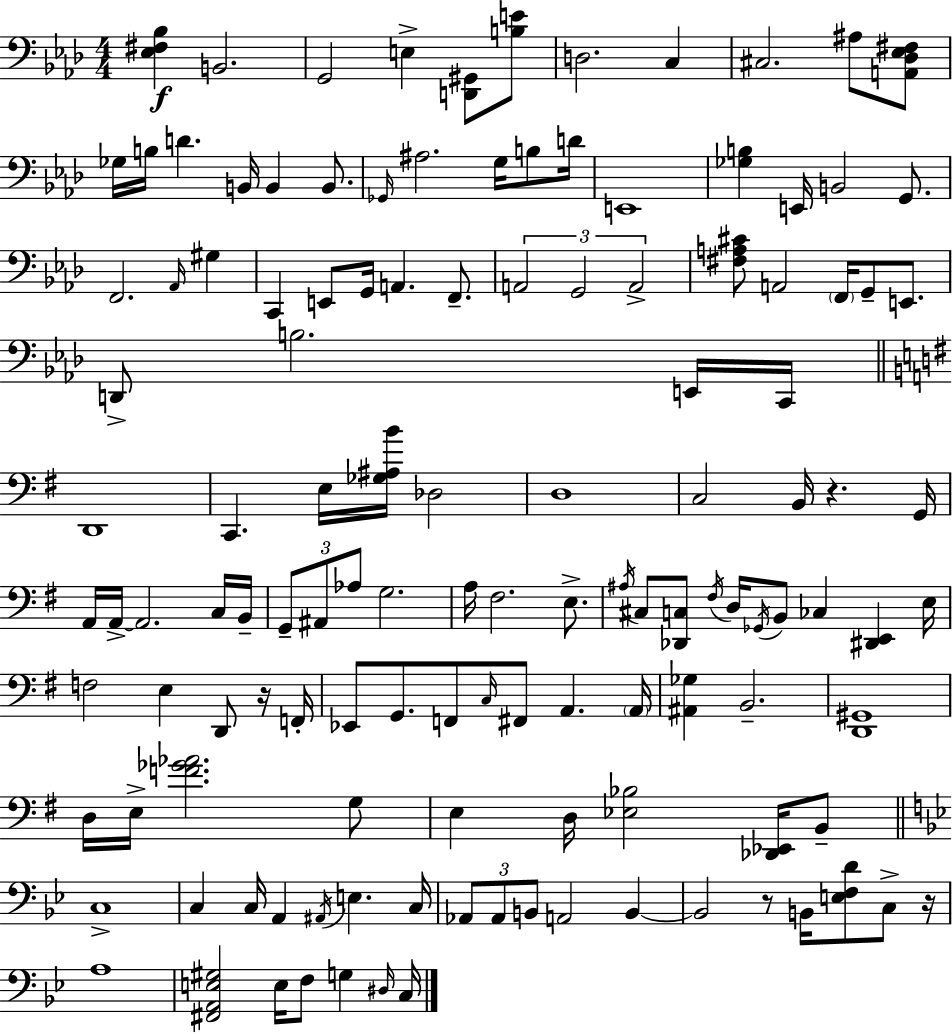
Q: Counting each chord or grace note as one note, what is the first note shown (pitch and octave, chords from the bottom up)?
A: [Eb3,F#3,Bb3]